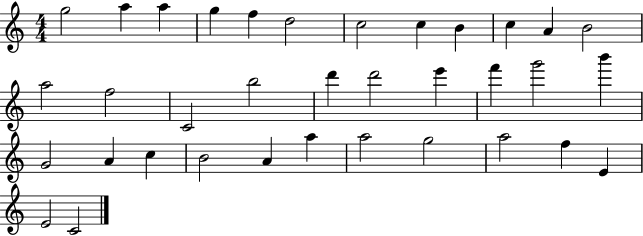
G5/h A5/q A5/q G5/q F5/q D5/h C5/h C5/q B4/q C5/q A4/q B4/h A5/h F5/h C4/h B5/h D6/q D6/h E6/q F6/q G6/h B6/q G4/h A4/q C5/q B4/h A4/q A5/q A5/h G5/h A5/h F5/q E4/q E4/h C4/h